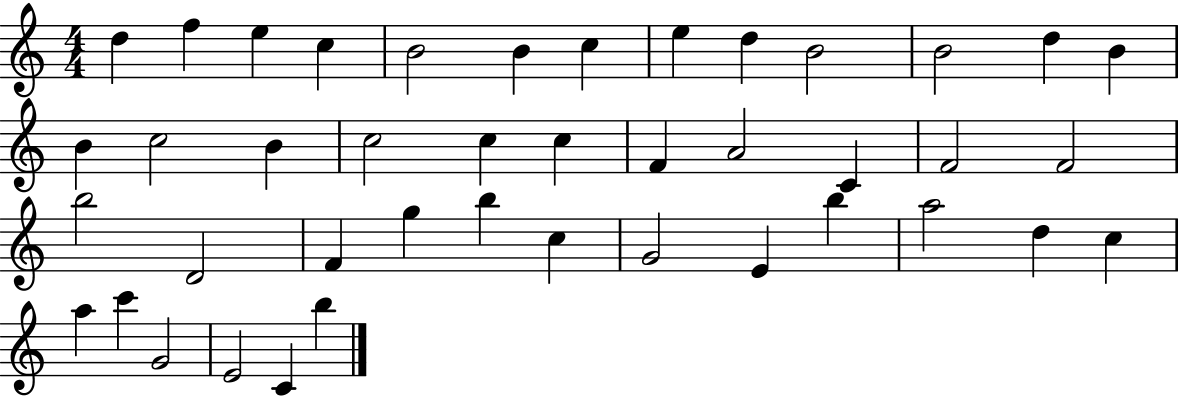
X:1
T:
M:4/4
L:1/8
K:C
d2 f2 e2 c2 | B4 B2 c2 | e2 d2 B4 | B4 d2 B2 |
B2 c4 B2 | c4 c2 c2 | F2 A4 C2 | F4 F4 |
b4 D4 | F2 g2 b2 c2 | G4 E2 b2 | a4 d2 c2 |
a2 c'2 G4 | E4 C2 b2 |]